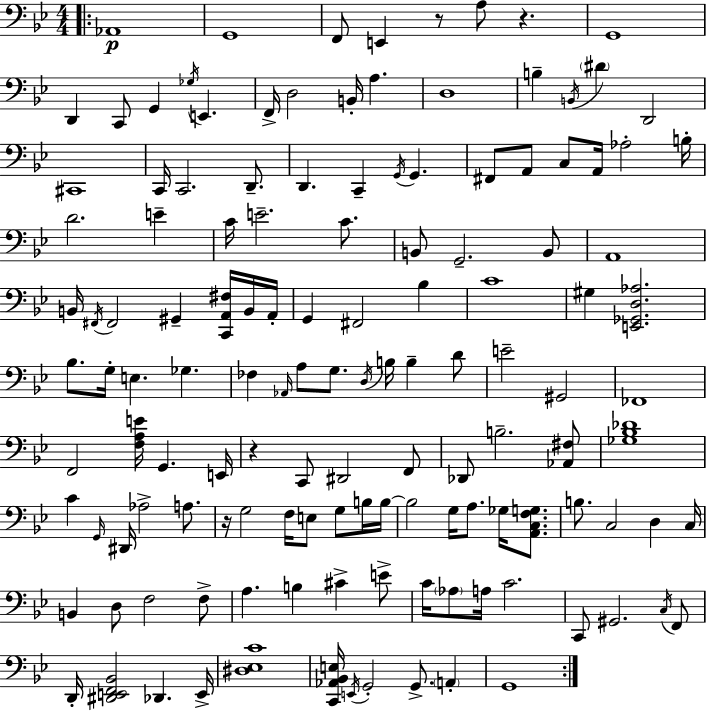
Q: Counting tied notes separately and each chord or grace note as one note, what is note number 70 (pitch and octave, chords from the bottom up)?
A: G#2